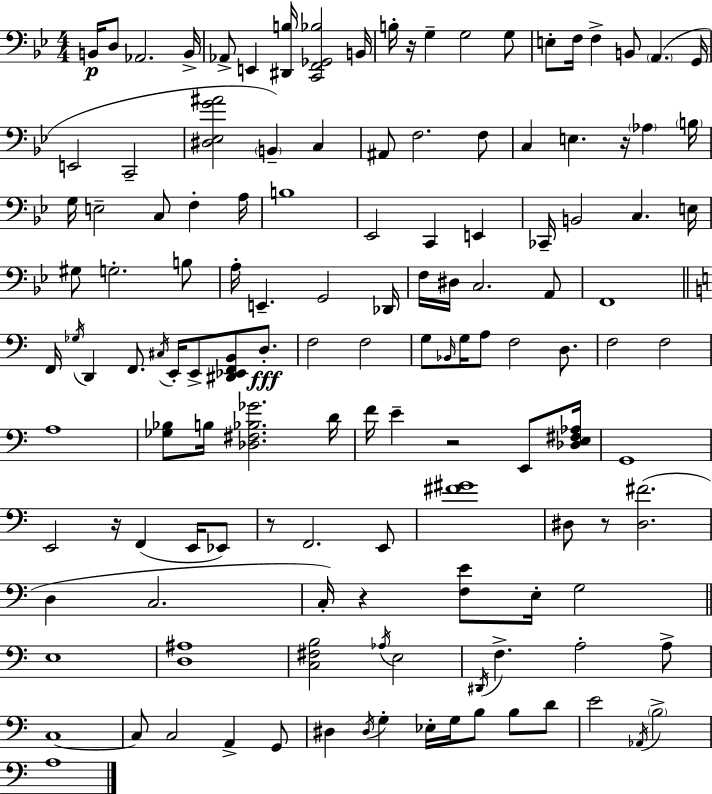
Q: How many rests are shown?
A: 7